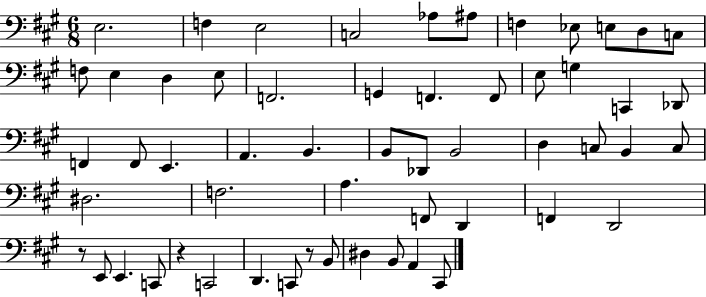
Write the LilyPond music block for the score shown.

{
  \clef bass
  \numericTimeSignature
  \time 6/8
  \key a \major
  e2. | f4 e2 | c2 aes8 ais8 | f4 ees8 e8 d8 c8 | \break f8 e4 d4 e8 | f,2. | g,4 f,4. f,8 | e8 g4 c,4 des,8 | \break f,4 f,8 e,4. | a,4. b,4. | b,8 des,8 b,2 | d4 c8 b,4 c8 | \break dis2. | f2. | a4. f,8 d,4 | f,4 d,2 | \break r8 e,8 e,4. c,8 | r4 c,2 | d,4. c,8 r8 b,8 | dis4 b,8 a,4 cis,8 | \break \bar "|."
}